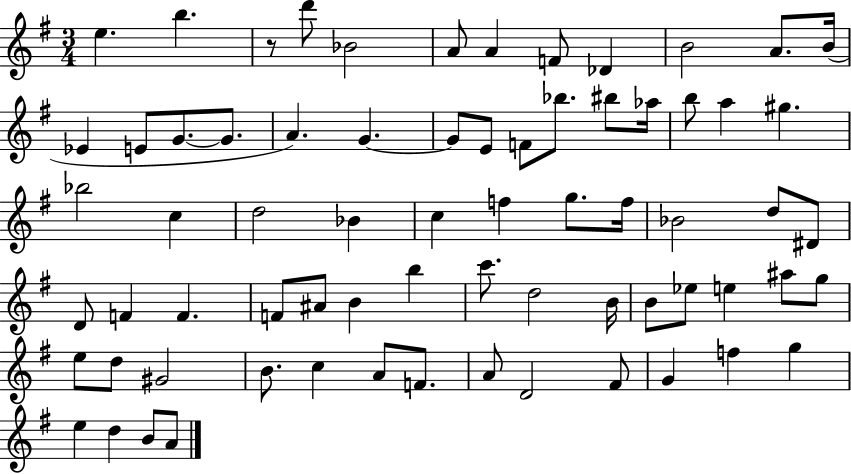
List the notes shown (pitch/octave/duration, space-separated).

E5/q. B5/q. R/e D6/e Bb4/h A4/e A4/q F4/e Db4/q B4/h A4/e. B4/s Eb4/q E4/e G4/e. G4/e. A4/q. G4/q. G4/e E4/e F4/e Bb5/e. B#5/e Ab5/s B5/e A5/q G#5/q. Bb5/h C5/q D5/h Bb4/q C5/q F5/q G5/e. F5/s Bb4/h D5/e D#4/e D4/e F4/q F4/q. F4/e A#4/e B4/q B5/q C6/e. D5/h B4/s B4/e Eb5/e E5/q A#5/e G5/e E5/e D5/e G#4/h B4/e. C5/q A4/e F4/e. A4/e D4/h F#4/e G4/q F5/q G5/q E5/q D5/q B4/e A4/e